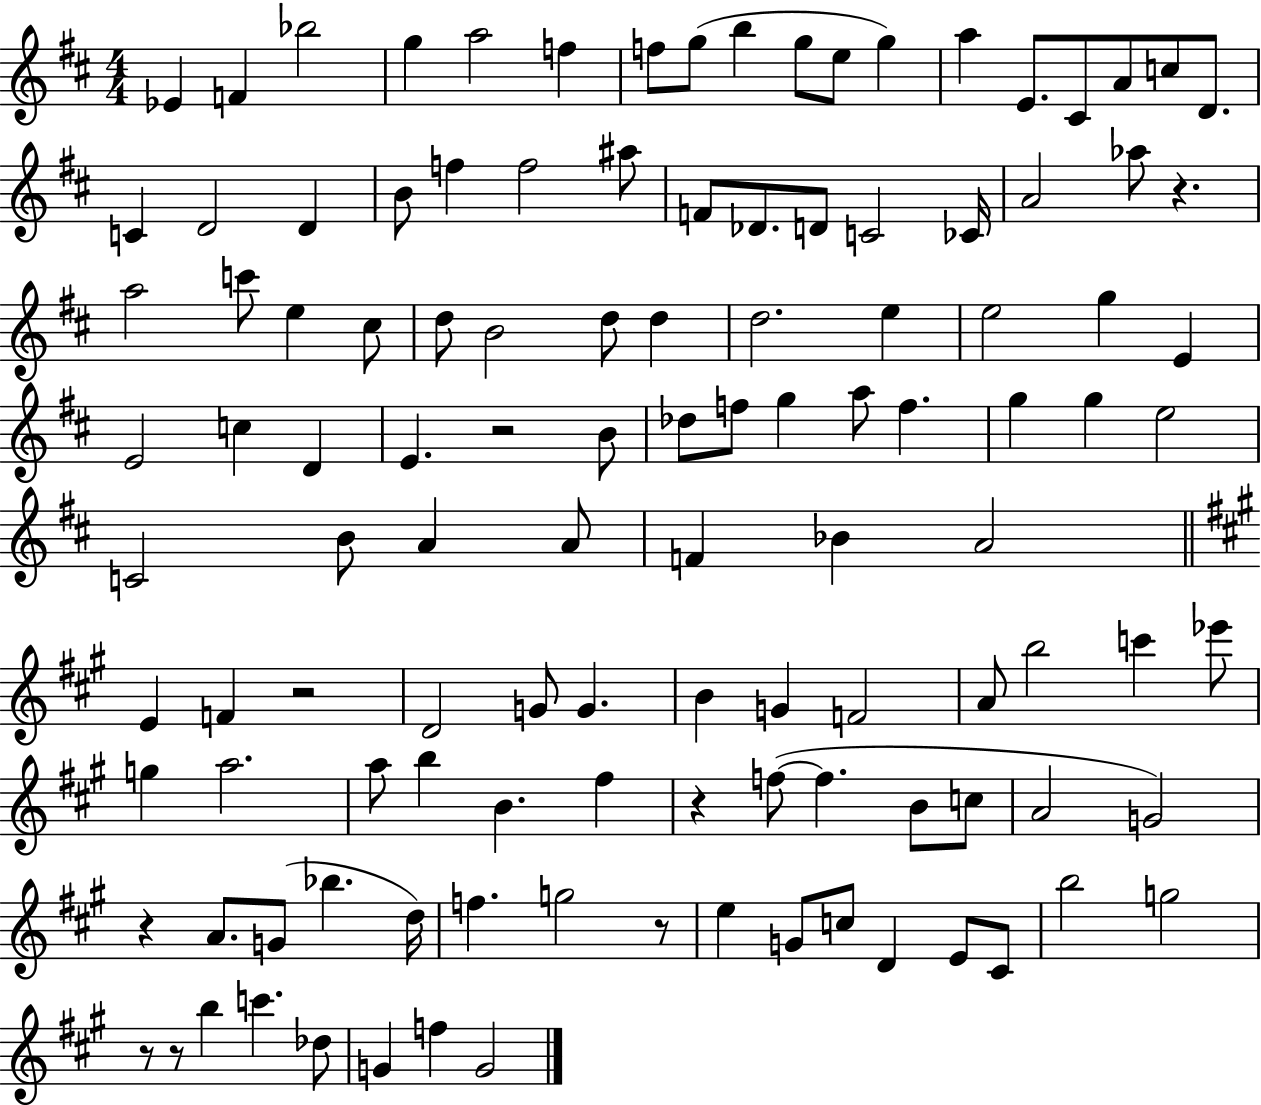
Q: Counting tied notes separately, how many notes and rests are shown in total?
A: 117